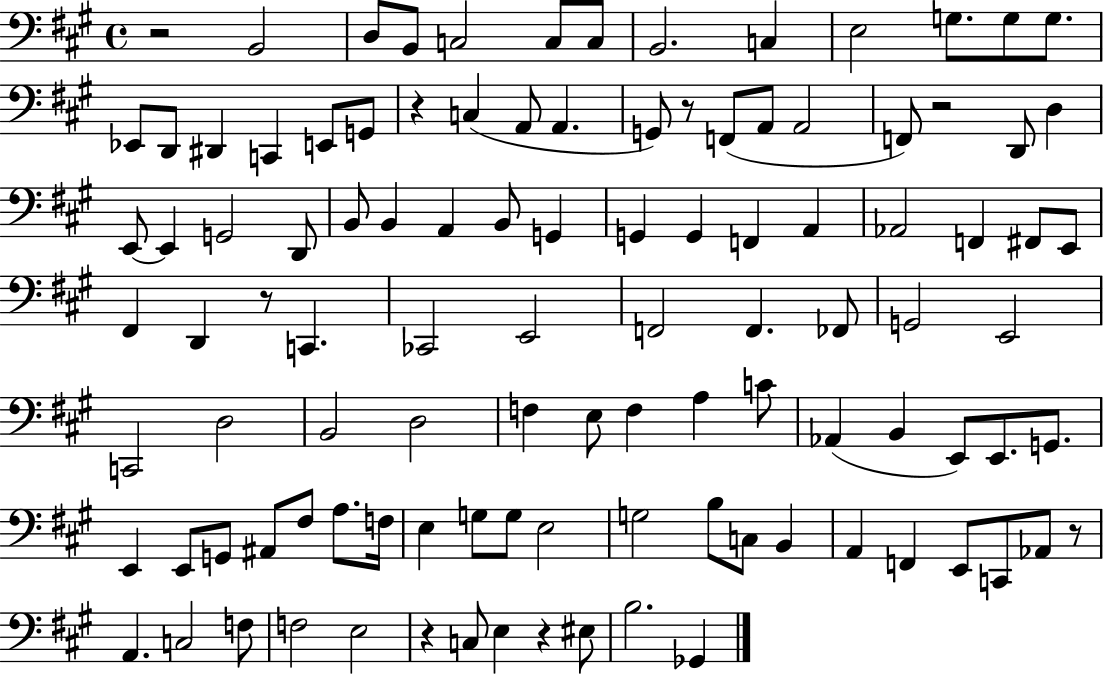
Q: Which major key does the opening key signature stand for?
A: A major